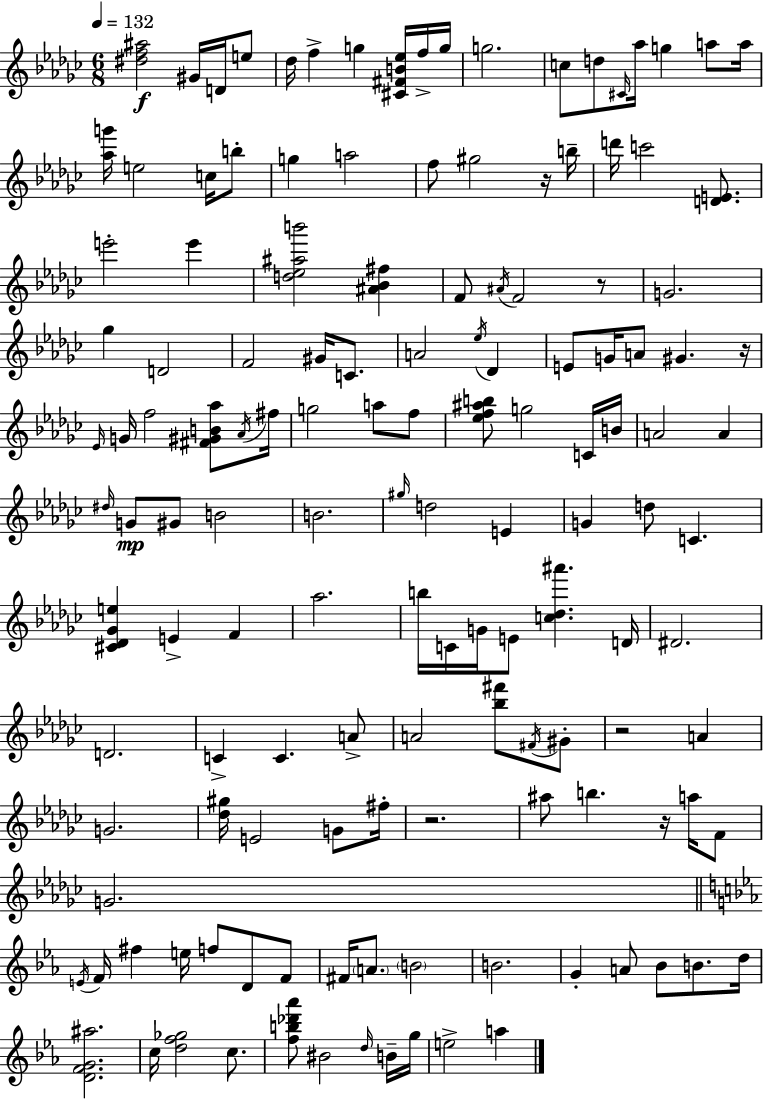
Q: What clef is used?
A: treble